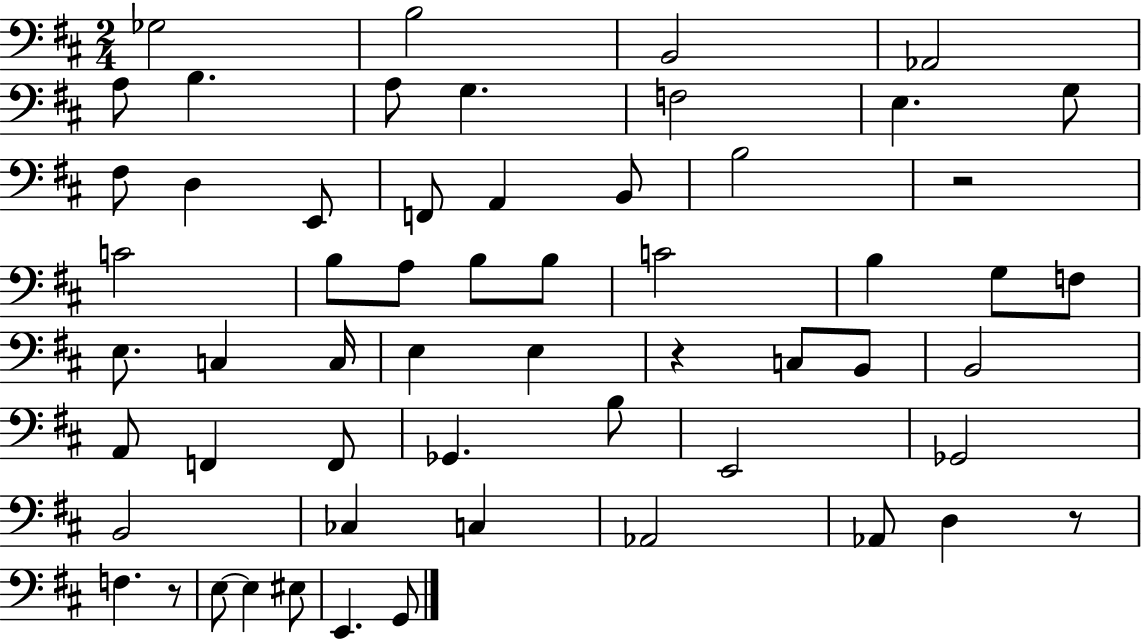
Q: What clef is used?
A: bass